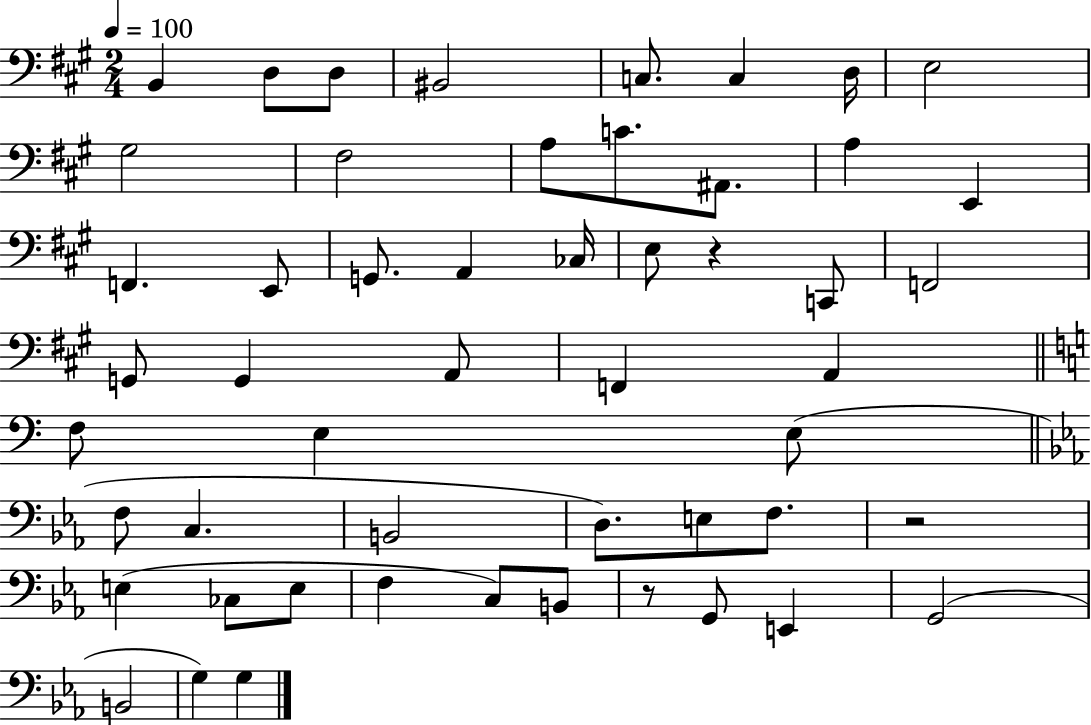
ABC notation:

X:1
T:
M:2/4
L:1/8
Q:1/4=100
K:A clef=bass
B,,2 D, D, | ^B,,4 | =C,3/2 =C,2 D,/2 | E,4 |
G,4 | F,4 | A, =C3/2 ^A,,3/2 | A,2 E,,2 |
=F,,3 E,, | =G,,3/2 A,,2 _C,/2 | E, z2 =C,, | =F,,4 |
=G,, =G,,2 A,, | =F,,2 A,,2 ||
K:C clef=bass
F, E,2 (E, ||
K:Eb clef=bass
F, C,3 | =B,,4 | D,3/2) =E, F,3/2 | z4 |
(=E,2 _C, =E, | F,2 C,) =B,, | z G,, =E,,2 | (G,,4 |
=B,,4 | G,2) G,2 |]